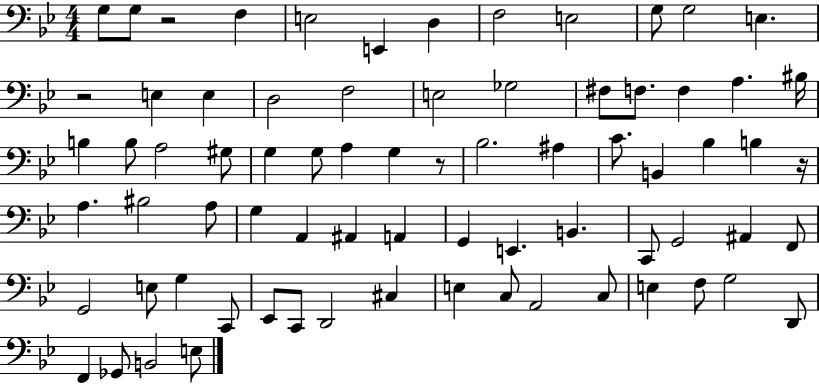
X:1
T:
M:4/4
L:1/8
K:Bb clef=bass
G, G, z4 F,2 | =E,4 =E,,2 D,2 | F,4 =E,4 | G, G,4 =E,3 |
z4 =E,2 =E,2 | D,4 F,4 | =E,4 _G,4 | ^F, =F,3/2 =F,2 A,3 ^B,/2 |
=B,2 =B, A,4 ^G, | G,2 G, A,2 G,2 z | B,6 ^A,2 | C3/2 =B,,2 _B,2 =B,2 z/2 |
A,3 ^B,4 A, | G,2 A,,2 ^A,,2 =A,,2 | G,,2 =E,,3 =B,,3 | C,, G,,4 ^A,,2 F,, |
G,,4 =E, G,2 C,, | E,, C,, D,,4 ^C,2 | =E,2 C, A,,4 C, | =E,2 F, G,4 D,, |
F,,2 _G,, =B,,4 =E, |]